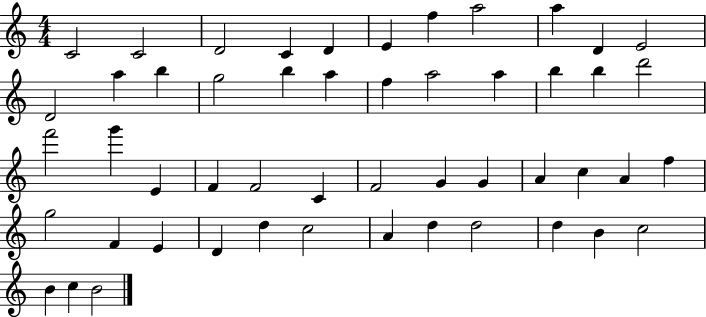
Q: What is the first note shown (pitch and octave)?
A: C4